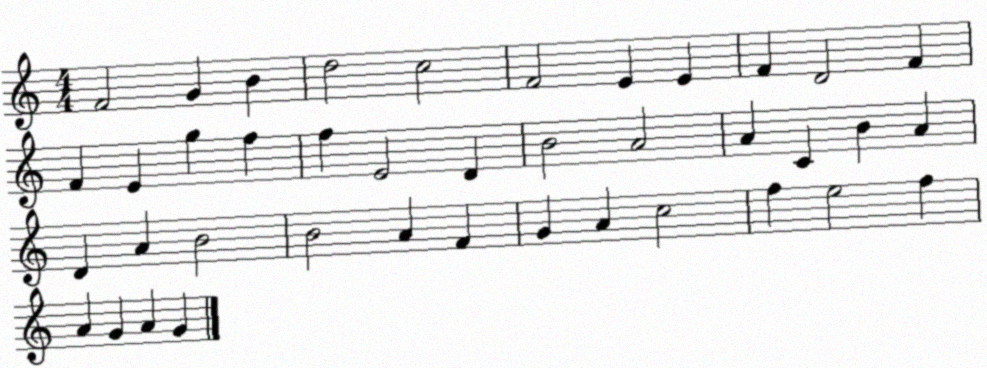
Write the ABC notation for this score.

X:1
T:
M:4/4
L:1/8
K:C
F4 G2 B2 | d4 c4 | F4 E2 E2 | F2 D4 F2 |
F2 E2 g2 f2 | f2 E4 D2 | B4 A4 | A2 C2 B2 A2 |
D2 A2 B4 | B4 A2 F2 | G2 A2 c4 | f2 e4 f2 |
A2 G2 A2 G2 |]